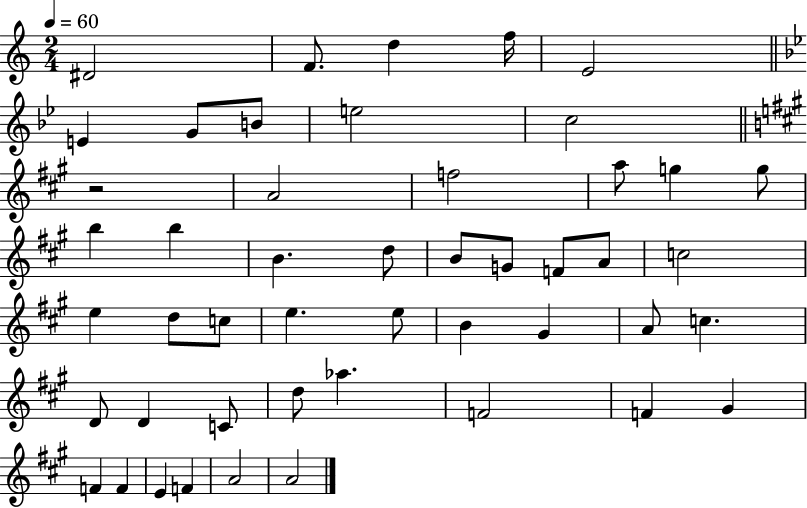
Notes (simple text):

D#4/h F4/e. D5/q F5/s E4/h E4/q G4/e B4/e E5/h C5/h R/h A4/h F5/h A5/e G5/q G5/e B5/q B5/q B4/q. D5/e B4/e G4/e F4/e A4/e C5/h E5/q D5/e C5/e E5/q. E5/e B4/q G#4/q A4/e C5/q. D4/e D4/q C4/e D5/e Ab5/q. F4/h F4/q G#4/q F4/q F4/q E4/q F4/q A4/h A4/h